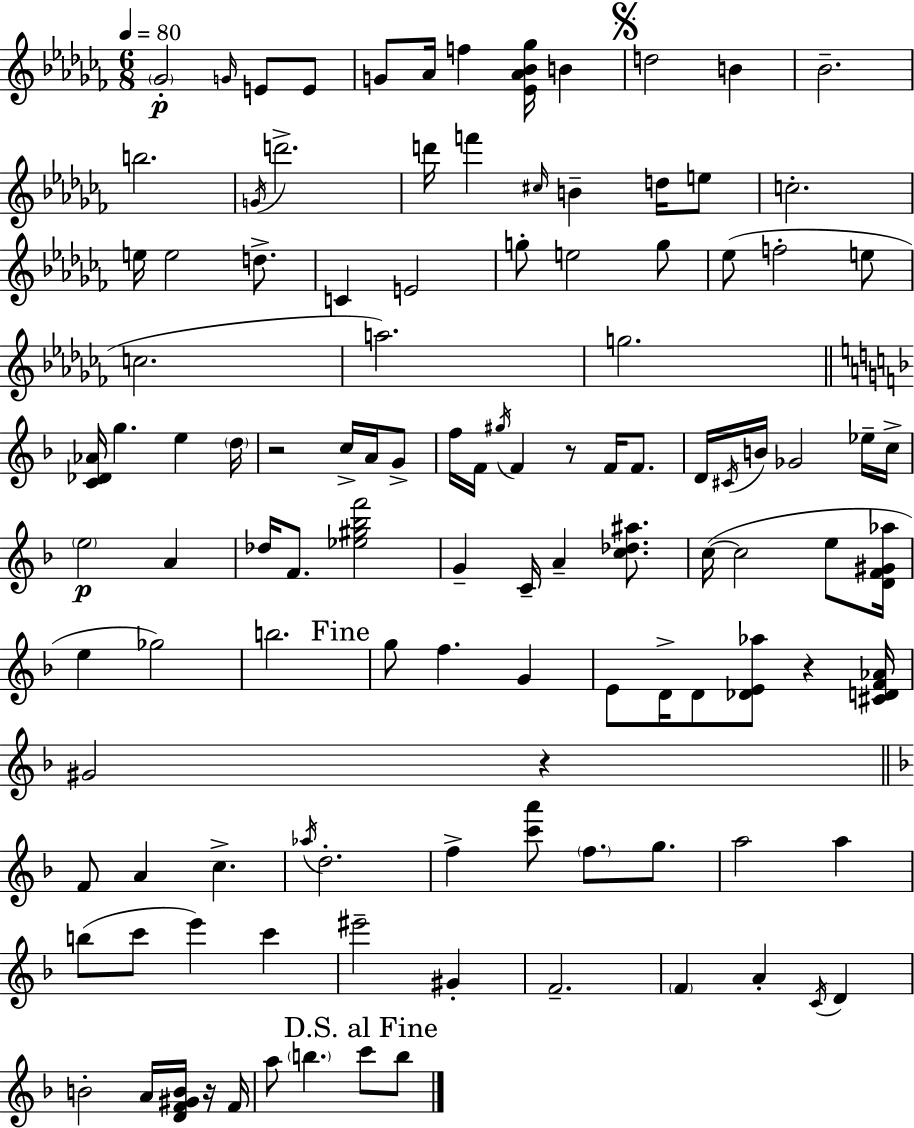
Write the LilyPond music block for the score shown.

{
  \clef treble
  \numericTimeSignature
  \time 6/8
  \key aes \minor
  \tempo 4 = 80
  \parenthesize ges'2-.\p \grace { g'16 } e'8 e'8 | g'8 aes'16 f''4 <ees' aes' bes' ges''>16 b'4 | \mark \markup { \musicglyph "scripts.segno" } d''2 b'4 | bes'2.-- | \break b''2. | \acciaccatura { g'16 } d'''2.-> | d'''16 f'''4 \grace { cis''16 } b'4-- d''16 e''8 | c''2.-. | \break e''16 e''2 d''8.-> | c'4 e'2 | g''8-. e''2 g''8 | ees''8( f''2-. e''8 | \break c''2. | a''2.) | g''2. | \bar "||" \break \key f \major <c' des' aes'>16 g''4. e''4 \parenthesize d''16 | r2 c''16-> a'16 g'8-> | f''16 f'16 \acciaccatura { gis''16 } f'4 r8 f'16 f'8. | d'16 \acciaccatura { cis'16 } b'16 ges'2 ees''16-- c''16-> | \break \parenthesize e''2\p a'4 | des''16 f'8. <ees'' gis'' bes'' f'''>2 | g'4-- c'16-- a'4-- <c'' des'' ais''>8. | c''16~( c''2 e''8 <d' f' gis' aes''>16 | \break e''4 ges''2) | b''2. | \once \override Score.RehearsalMark.break-visibility = #begin-of-line-invisible \once \override Score.RehearsalMark.self-alignment-X = #RIGHT \mark "Fine" g''8 f''4. g'4 | e'8 d'16-> d'8 <des' e' aes''>8 r4 <cis' d' f' aes'>16 | \break gis'2 r4 | \bar "||" \break \key f \major f'8 a'4 c''4.-> | \acciaccatura { aes''16 } d''2.-. | f''4-> <c''' a'''>8 \parenthesize f''8. g''8. | a''2 a''4 | \break b''8( c'''8 e'''4) c'''4 | eis'''2-- gis'4-. | f'2.-- | \parenthesize f'4 a'4-. \acciaccatura { c'16 } d'4 | \break b'2-. a'16 <d' f' gis' b'>16 r16 f'16 | a''8 \parenthesize b''4. c'''8 b''8 | \once \override Score.RehearsalMark.break-visibility = #begin-of-line-invisible \once \override Score.RehearsalMark.self-alignment-X = #RIGHT \mark "D.S. al Fine" \bar "|."
}